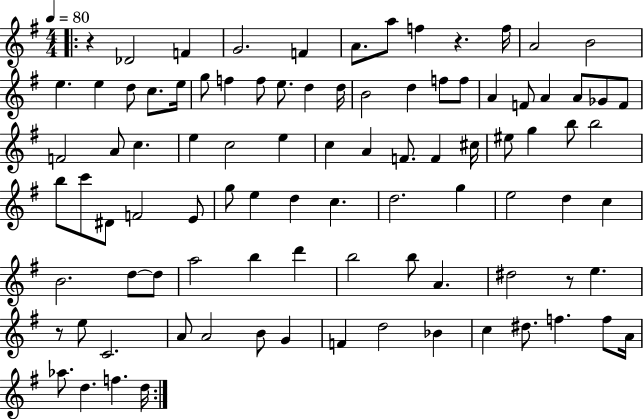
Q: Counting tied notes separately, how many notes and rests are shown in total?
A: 93